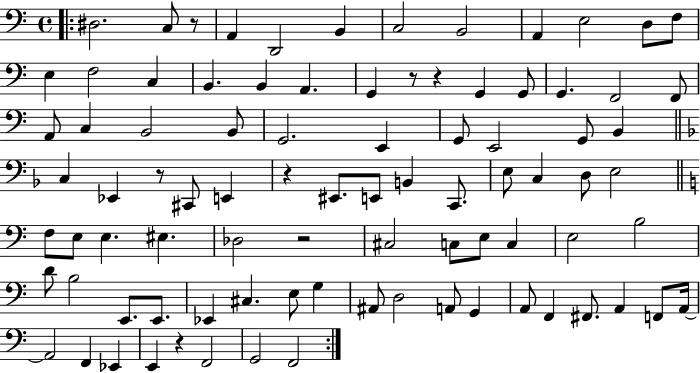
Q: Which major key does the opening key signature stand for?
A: C major